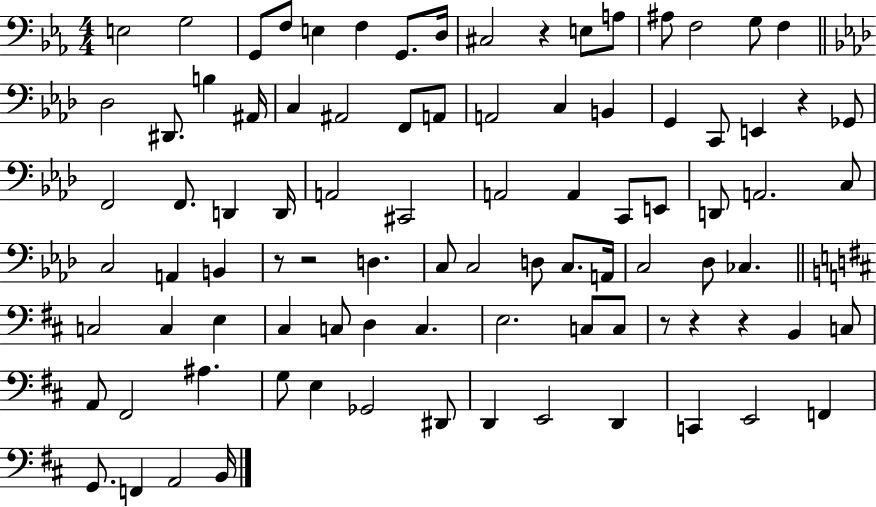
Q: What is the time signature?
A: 4/4